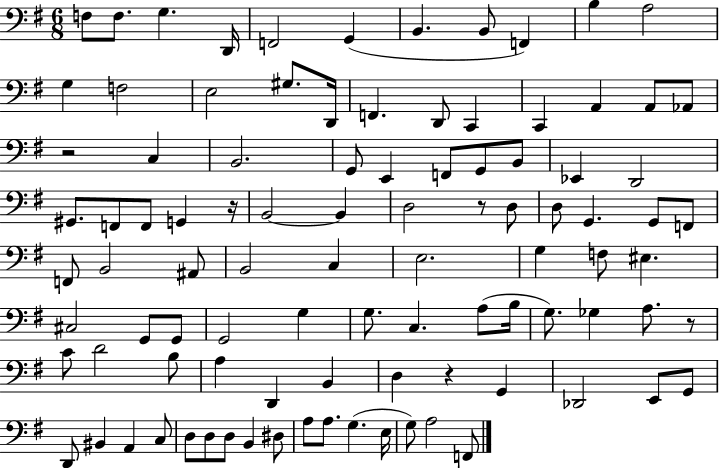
X:1
T:
M:6/8
L:1/8
K:G clef=bass
=F, =F,3/2 G,3 D,,/2 | =F,,4 (G,,2 | B,,3 B,, =F,,2) | B,2 A,4 |
G,2 =F,4 | E,4 ^G,3/2 D,,/2 | =F,,3 D,, C,,2 | C,,2 A,,2 A,, _A,, |
z4 C,2 | B,,6 | G,, E,,2 =F,, G,, B,, | _E,,2 D,,4 |
^G,,3/2 =F,, =F,, =G,,2 z/2 | B,,4- B,,2 | D,4 z D, | D, G,,3 G,, =F,, |
=F,, B,,4 ^A,, | B,,4 C,2 | E,6 | G,2 =F, ^E,3 |
^C,4 G,, G,, | G,,4 G,2 | G,3/2 C,3 (A, B,/2 | G,3/2) _G,2 A,3/2 z |
C D4 B, | A,2 D,,2 B,,2 | D,2 z2 G,,2 | _D,,4 E,, G,, |
D,, ^B,,2 A,,2 C, | D, D, D, B,,2 ^D, | A, A,3/2 (G,3 E,/2 | G,) A,4 =F,, |]